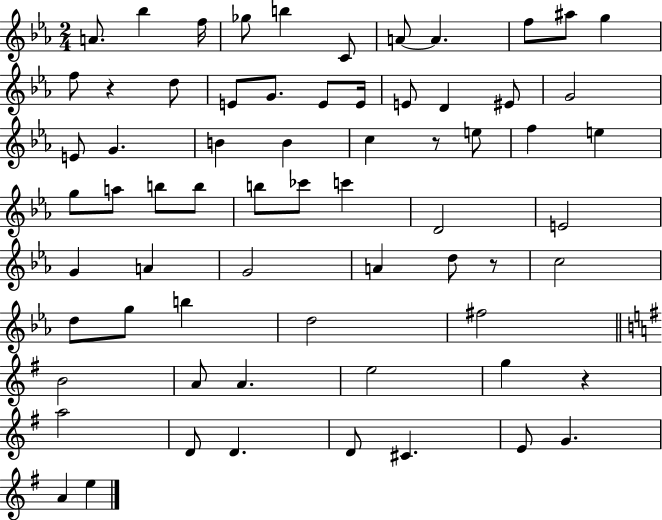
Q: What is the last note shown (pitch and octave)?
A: E5